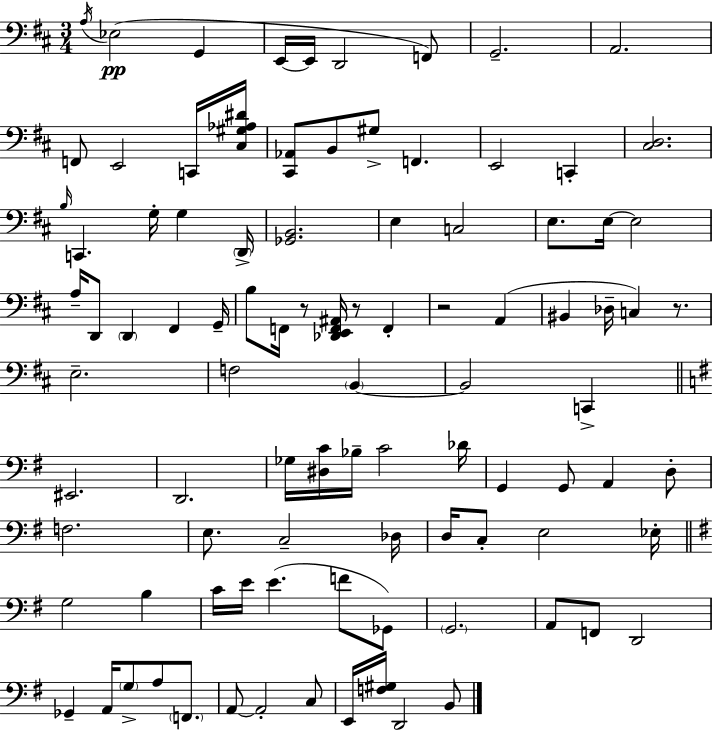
{
  \clef bass
  \numericTimeSignature
  \time 3/4
  \key d \major
  \acciaccatura { a16 }\pp ees2( g,4 | e,16~ e,16 d,2 f,8) | g,2.-- | a,2. | \break f,8 e,2 c,16 <cis gis aes dis'>16 | <cis, aes,>8 b,8 gis8-> f,4. | e,2 c,4-. | <cis d>2. | \break \grace { b16 } c,4. g16-. g4 \parenthesize d,16-> | <ges, b,>2. | e4 c2 | e8. e16~ e2 | \break a16-- d,8 \parenthesize d,4 fis,4 g,16-- | b8 f,16 r8 <des, e, f, ais,>16 r8 f,4-. | r2 a,4( | bis,4 des16-- c4) r8. | \break e2.-- | f2 \parenthesize b,4~ | b,2 c,4-> | \bar "||" \break \key e \minor eis,2. | d,2. | ges16 <dis c'>16 bes16-- c'2 des'16 | g,4 g,8 a,4 d8-. | \break f2. | e8. c2-- des16 | d16 c8-. e2 ees16-. | \bar "||" \break \key e \minor g2 b4 | c'16 e'16 e'4.( f'8 ges,8) | \parenthesize g,2. | a,8 f,8 d,2 | \break ges,4-- a,16 \parenthesize g8-> a8 \parenthesize f,8. | a,8~ a,2-. c8 | e,16 <f gis>16 d,2 b,8 | \bar "|."
}